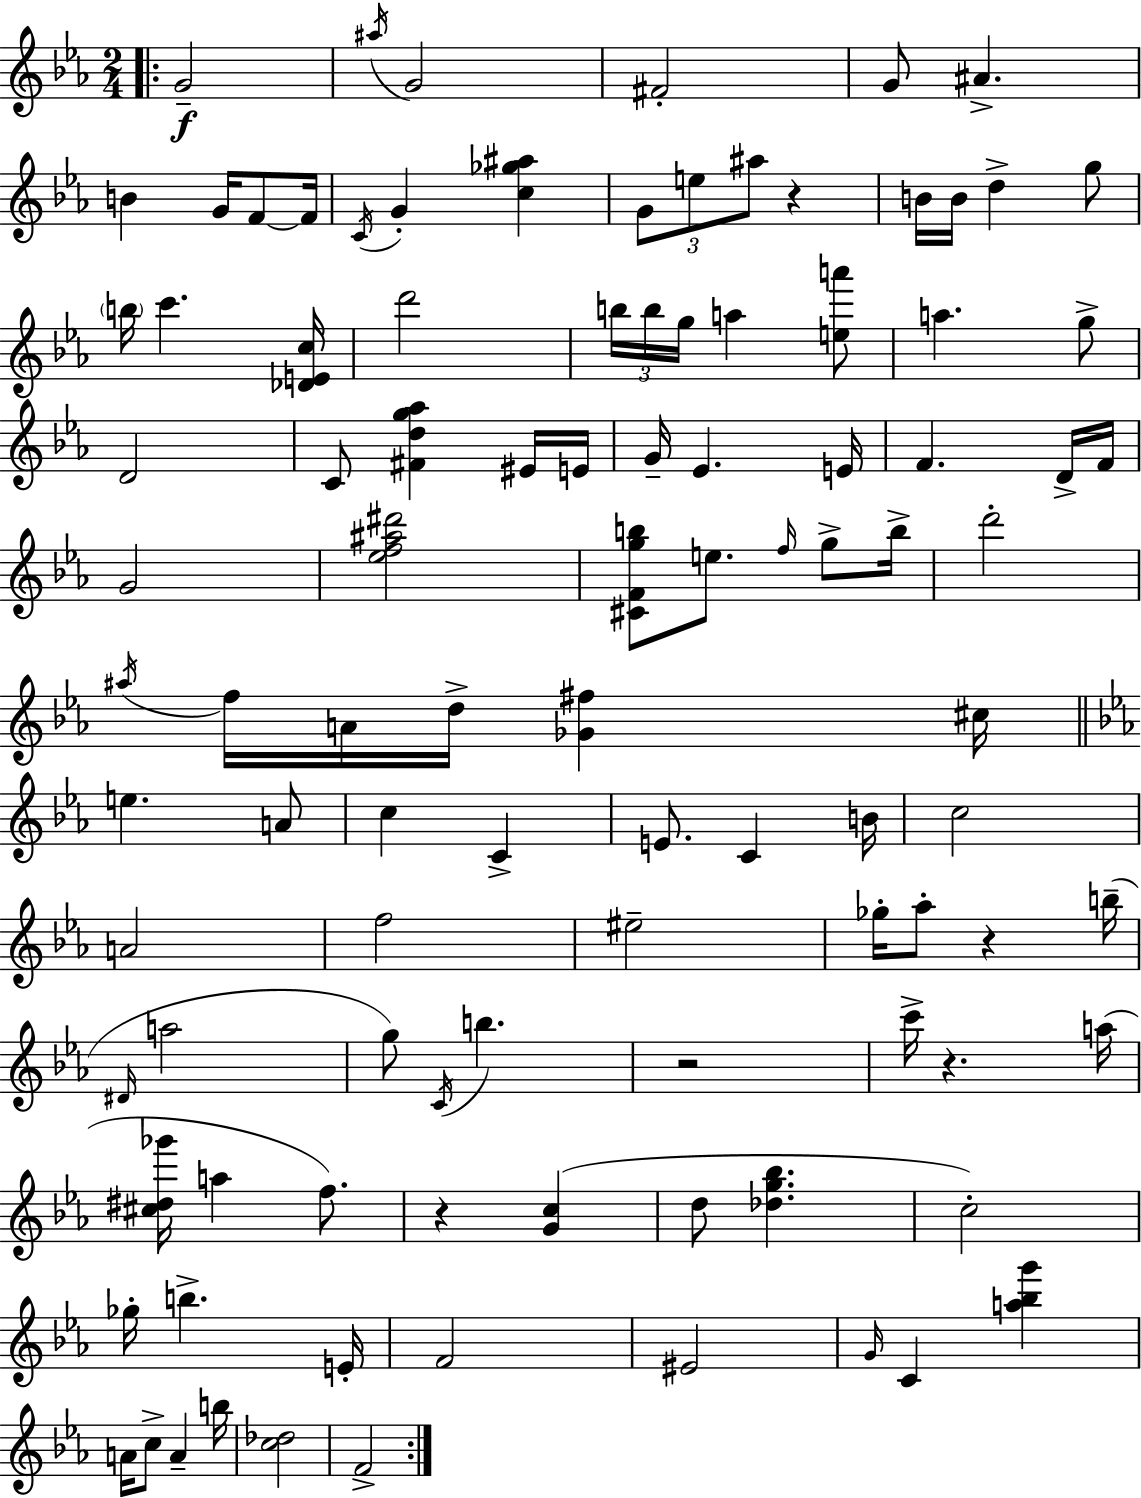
G4/h {A#5/s} G4/h F#4/h G4/e A#4/q. B4/q G4/s F4/e F4/s {C4/s} G4/q [C5,Gb5,A#5]/q 3(G4/e E5/e A#5/e) R/q B4/s B4/s D5/q G5/e B5/s C6/q. [Db4,E4,C5]/s D6/h 3(B5/s B5/s G5/s) A5/q [E5,A6]/e A5/q. G5/e D4/h C4/e [F#4,D5,G5,Ab5]/q E#4/s E4/s G4/s Eb4/q. E4/s F4/q. D4/s F4/s G4/h [Eb5,F5,A#5,D#6]/h [C#4,F4,G5,B5]/e E5/e. {F5/s} G5/e B5/s D6/h {A#5/s} F5/s A4/s D5/s [Gb4,F#5]/q C#5/s E5/q. A4/e C5/q C4/q E4/e. C4/q B4/s C5/h A4/h F5/h E#5/h Gb5/s Ab5/e R/q B5/s {D#4/s} A5/h G5/e {C4/s} B5/q. R/h C6/s R/q. A5/s [C#5,D#5,Gb6]/s A5/q F5/e. R/q [G4,C5]/q D5/e [Db5,G5,Bb5]/q. C5/h Gb5/s B5/q. E4/s F4/h E#4/h {G4/s} C4/q [A5,Bb5,G6]/q A4/s C5/e A4/q B5/s [C5,Db5]/h F4/h